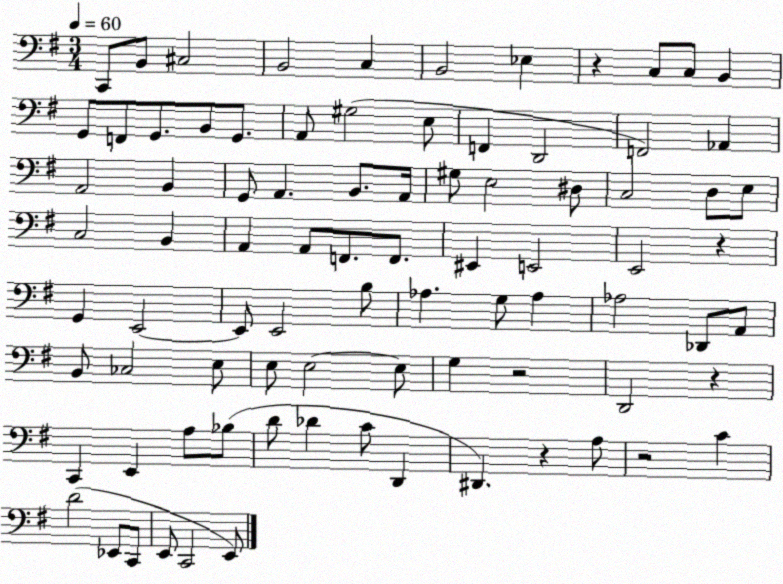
X:1
T:
M:3/4
L:1/8
Q:1/4=60
K:G clef=bass
C,, B,, ^C,4 | B,,4 C,2 | B,,4 _E,2 | z2 C, C, B,,2 |
G,, =F,, G,,3/2 B,, G,,3/2 | A,, (^G,4 E, | =F,,2 D,,4 | =F,,4) _A,,2 |
A,,4 B,,2 | G,, A,,3 B,,3/2 A,,/2 | ^G, E,4 ^D, | C,4 D, E, |
C,4 B,,2 | A,,2 A,, =F,,3/2 =F,,3/2 | ^E,,2 =E,,4 | E,,4 z2 |
G,,2 E,,4- | E,, E,,4 B, | _A,3 G, _A,2 | _A,4 _D,, =A,, |
B,, _C,4 E, | E, E,4- E, | G,2 z4 | D,,4 z2 |
C,,2 E,,2 A, (_B, | D _D2 C =D,,2 | ^D,,3) z2 A, | z4 C2 |
(D4 _E,, C,, | E,, C,,4 E,,) |]